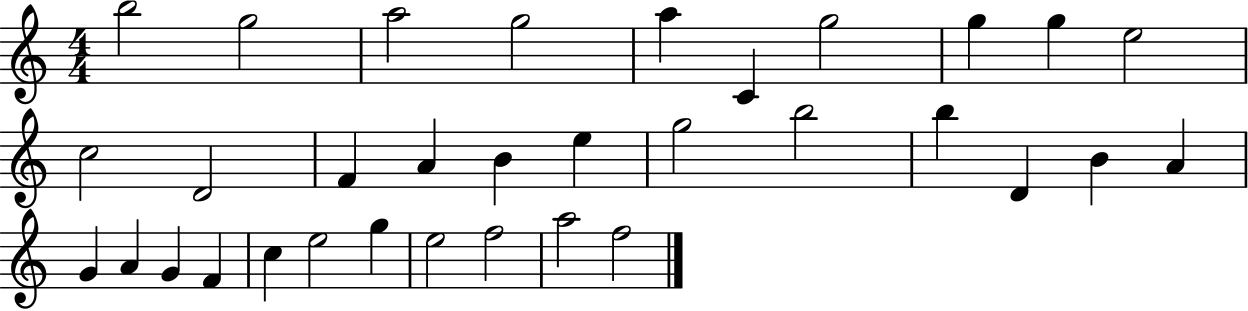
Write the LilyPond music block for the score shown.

{
  \clef treble
  \numericTimeSignature
  \time 4/4
  \key c \major
  b''2 g''2 | a''2 g''2 | a''4 c'4 g''2 | g''4 g''4 e''2 | \break c''2 d'2 | f'4 a'4 b'4 e''4 | g''2 b''2 | b''4 d'4 b'4 a'4 | \break g'4 a'4 g'4 f'4 | c''4 e''2 g''4 | e''2 f''2 | a''2 f''2 | \break \bar "|."
}